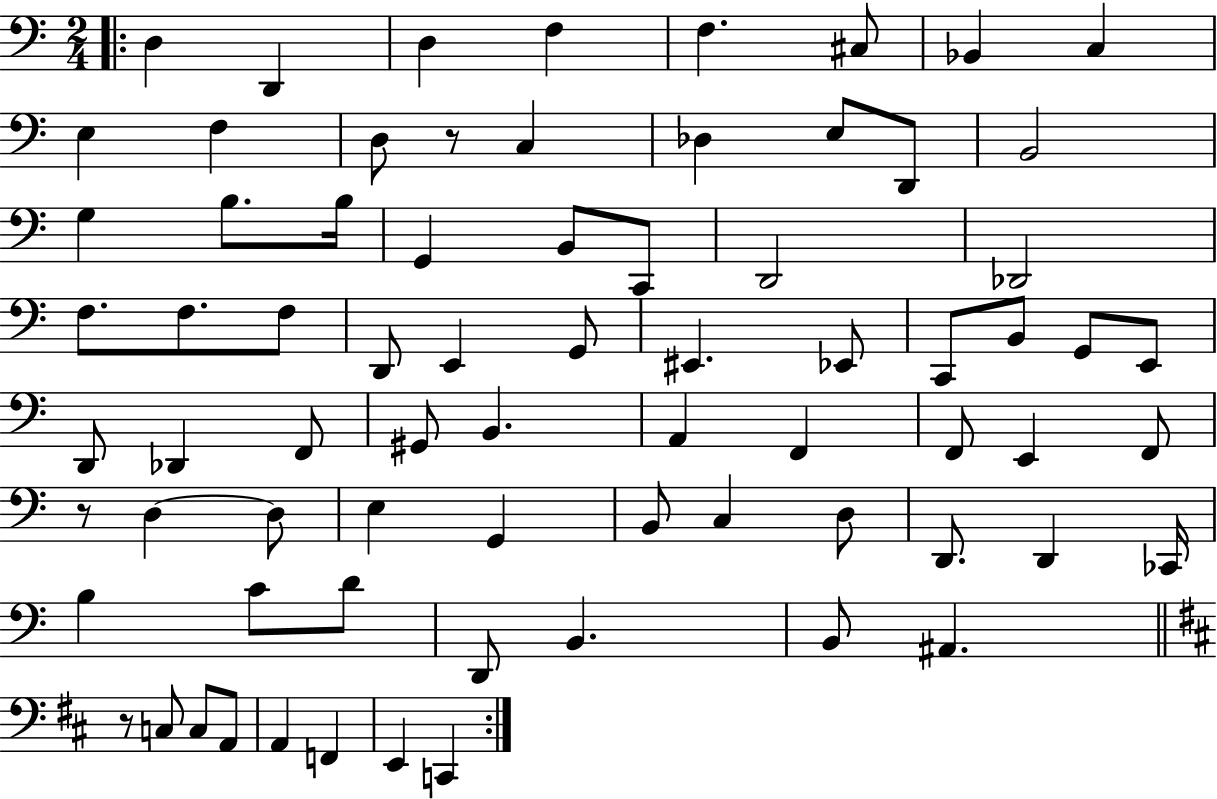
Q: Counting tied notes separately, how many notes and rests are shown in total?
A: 73